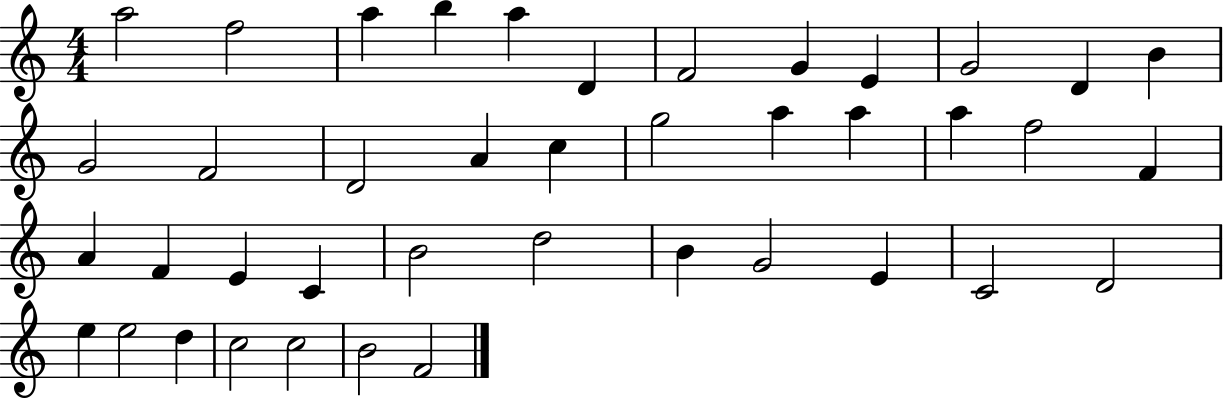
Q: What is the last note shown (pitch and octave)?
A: F4